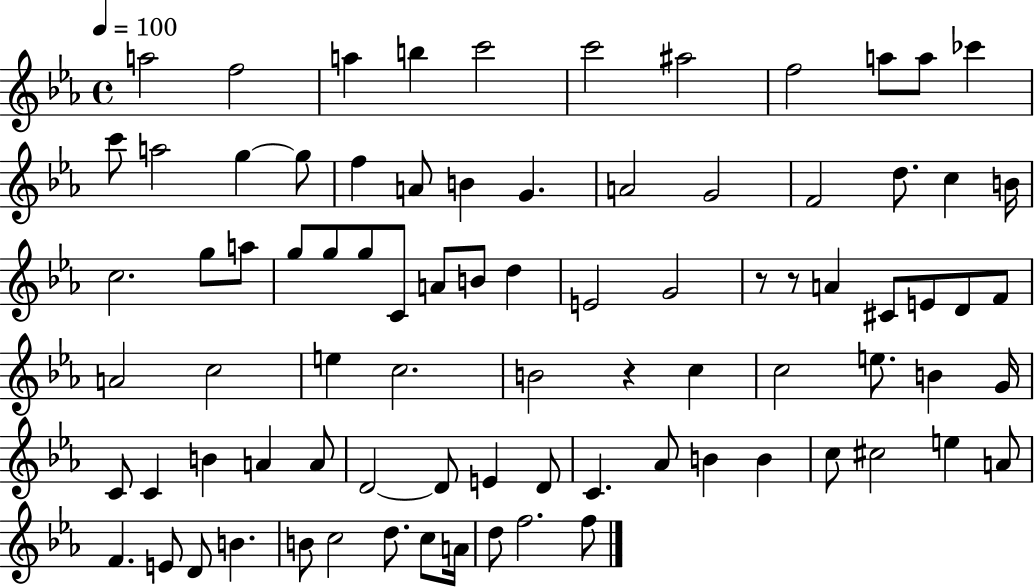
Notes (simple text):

A5/h F5/h A5/q B5/q C6/h C6/h A#5/h F5/h A5/e A5/e Cb6/q C6/e A5/h G5/q G5/e F5/q A4/e B4/q G4/q. A4/h G4/h F4/h D5/e. C5/q B4/s C5/h. G5/e A5/e G5/e G5/e G5/e C4/e A4/e B4/e D5/q E4/h G4/h R/e R/e A4/q C#4/e E4/e D4/e F4/e A4/h C5/h E5/q C5/h. B4/h R/q C5/q C5/h E5/e. B4/q G4/s C4/e C4/q B4/q A4/q A4/e D4/h D4/e E4/q D4/e C4/q. Ab4/e B4/q B4/q C5/e C#5/h E5/q A4/e F4/q. E4/e D4/e B4/q. B4/e C5/h D5/e. C5/e A4/s D5/e F5/h. F5/e